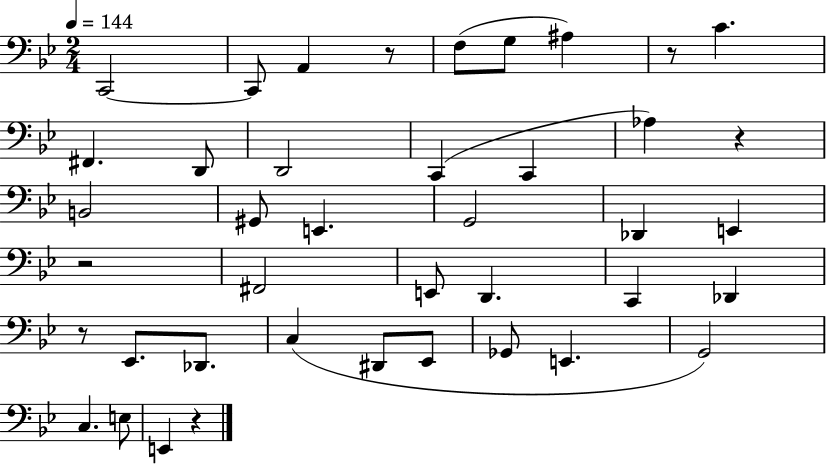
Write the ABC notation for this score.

X:1
T:
M:2/4
L:1/8
Q:1/4=144
K:Bb clef=bass
C,,4- | C,, A,,2 z | (F, G, ^A,2) | z C3 |
^F,,3 D,, | D,,4 | (C,,2 C,,2 | _A,2) z2 |
=B,,4 | ^G,, =E,,3 | G,,4 | _D,,2 =E,,2 |
z4 | ^F,,4 | =E,, D,,3 | C,,2 _D,,2 |
z E,,3/2 _D,,3/2 | (C,2 ^D,, E,, | _G,, =E,,3 | G,,4) |
C,3 =E, | =E,,2 z2 |]